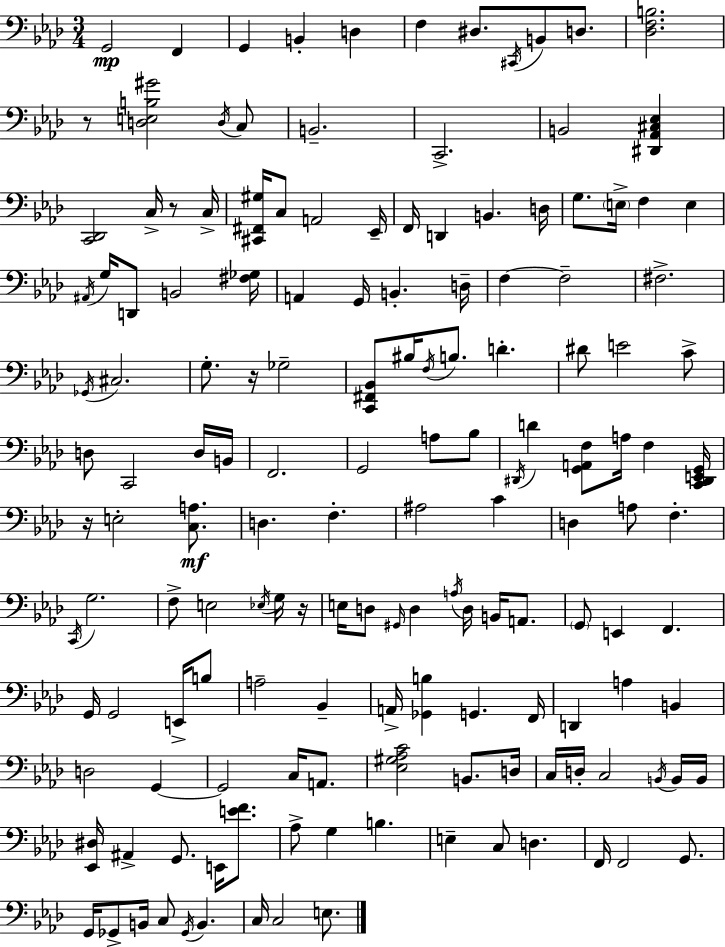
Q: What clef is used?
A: bass